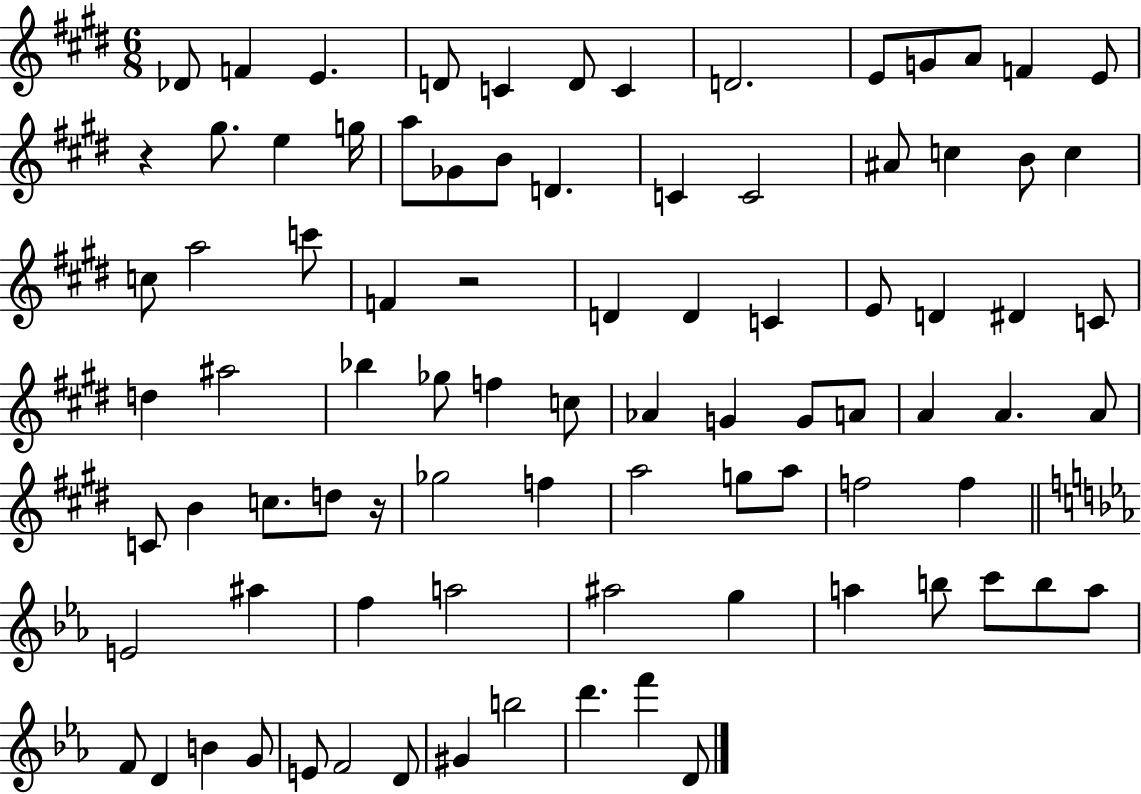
X:1
T:
M:6/8
L:1/8
K:E
_D =F2 E3 | =D =C2 =D =C2 | =D6 | E =G A =F2 E |
z2 g3/2 e2 =g/2 | a _G B =D3 | =C2 =C4 | ^A =c2 B =c2 |
=c a4 =c' | =F2 z4 | =D2 =D2 =C2 | E =D2 ^D2 =C |
=d2 ^a4 | _b2 _g =f2 =c | _A2 =G2 =G =A | A2 A3 A |
=C B2 =c3/2 =d z/2 | _g4 =f2 | a4 =g a | =f4 =f2 ||
K:Cm
=E4 ^a2 | f2 =a4 | ^a4 g2 | =a2 =b c' =b =a |
F D2 =B2 G | =E F4 D | ^G2 =b4 | d'3 f'2 D |]